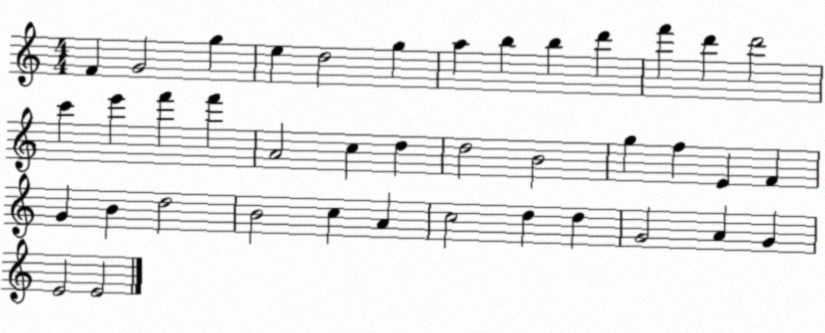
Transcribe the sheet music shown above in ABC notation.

X:1
T:
M:4/4
L:1/8
K:C
F2 G4 g2 | e2 d4 g2 | a2 b2 b2 d'2 | f'2 d'2 d'4 |
c'2 e'2 f'2 f'2 | A4 c2 d2 | d4 B4 | g2 f2 E2 F2 |
G2 B2 d4 | B4 c2 A2 | c4 d2 d2 | G4 A2 G2 |
E4 E4 |]